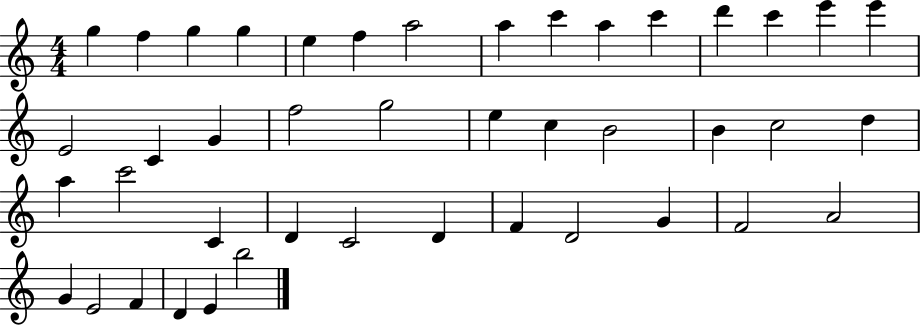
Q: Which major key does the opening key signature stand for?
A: C major